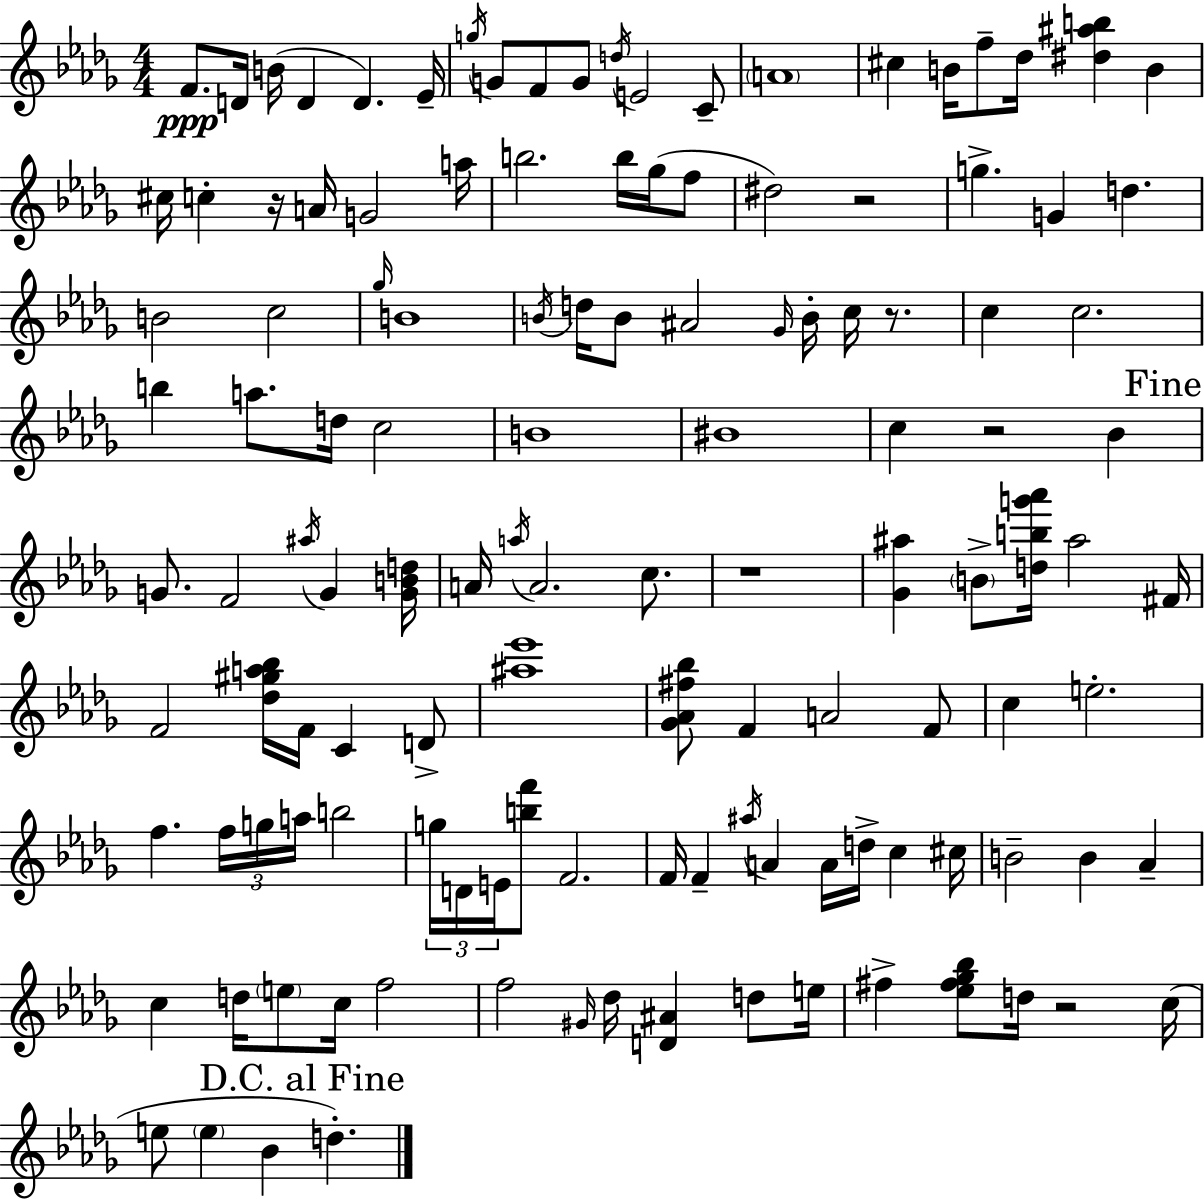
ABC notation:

X:1
T:
M:4/4
L:1/8
K:Bbm
!ppp!F3/2 =D/2 (=B/2 =D2 =D3) !tenuto!E/2 | {/=g/2} =G F =G {/=d/2} =E4 !tenuto!C | =A8 | ^c2 =B/2 !tenuto!f d/2 [^d^a=b]2 =B2 |
^c/2 .=c2 z/2 =A/2 =G4 =a/2 | =b6 =b/2 (g/2 f | ^d4) z4 | !accent!=g3 =G2 =d3 |
=B4 c4 | {g/2} =B8 | {/=B/2} =d/2 =B ^A4 {G/2} .=B/2 c/2 z3/2 | c2 c6 |
=b2 =a3/2 =d/2 c4 | =B8 | ^B8 | c2 z4 B2 "^Fine"|
=G3/2 F4 {/^a/2} =G2 [=G=B=d]/2 | =A/2 {/=a/2} =A6 c3/2 | z8 | [G^a]2 !accent!=B [=d=b=g'_a']/2 ^a4 ^F/2 |
F4 [d^g=ab]/2 F/2 C2 !accent!=D | [^ae']8 | [GA^fb] =F2 =A4 =F | c2 .=e6 |
f3 (3f/2 =g/2 =a/2 =b4 | (3=g/2 =D/2 =E/2 [=bf'] F6 | F/2 !tenuto!F2 {/^a/2} =A2 =A/2 !accent!=d/2 c2 ^c/2 | !tenuto!=B4 =B2 !tenuto!A2 |
c2 =d/2 =e c/2 f4 | f4 {^G/2} d/2 [=D^A]2 =d =e/2 | !accent!^f2 [e^fgb] =d/2 z4 (c/2 | =e =e2 B2 .=d3) "^D.C. al Fine"|]